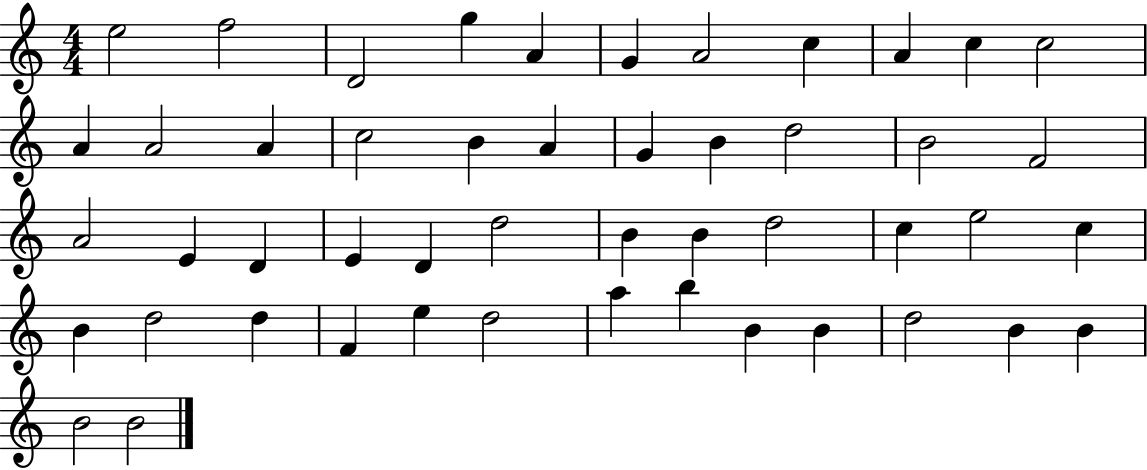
X:1
T:
M:4/4
L:1/8
K:C
e4 f4 | D4 g2 A2 | G2 A4 c2 | A2 c2 c4 |
A2 A4 A2 | c4 B2 A2 | G2 B2 d4 | B4 F4 |
A4 E2 D2 | E2 D2 d4 | B2 B2 d4 | c2 e4 c2 |
B2 d4 d2 | F2 e2 d4 | a2 b2 B2 B2 | d4 B2 B2 |
B4 B4 |]